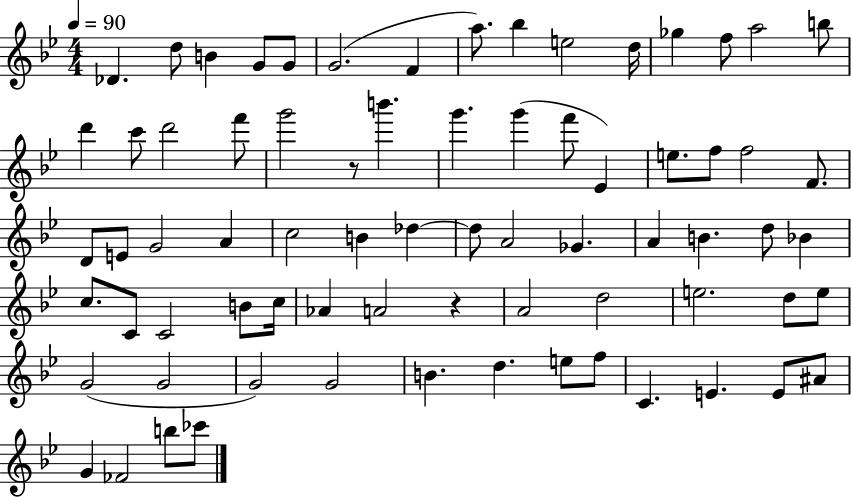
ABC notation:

X:1
T:
M:4/4
L:1/8
Q:1/4=90
K:Bb
_D3 =d =B2 G G | (G6 F2 | a3/2) b2 =e4 d/2 | _g2 f a4 =b |
d'2 c' d'4 f' | g'4 z =b'3 | g'3 (g'2 f' E2) | =e3/2 f f4 F3/2 |
D =E G4 A2 | c4 =B2 _d2- | _d A4 _G3 | A2 =B3 d _B2 |
c3/2 C C4 =B c/2 | _A2 =A4 z2 | A4 d4 | =e6 d =e |
(G4 G4 | G4) G4 | =B3 d3 =e f | C3 =E3 =E ^A |
G2 _F4 =b _c' |]